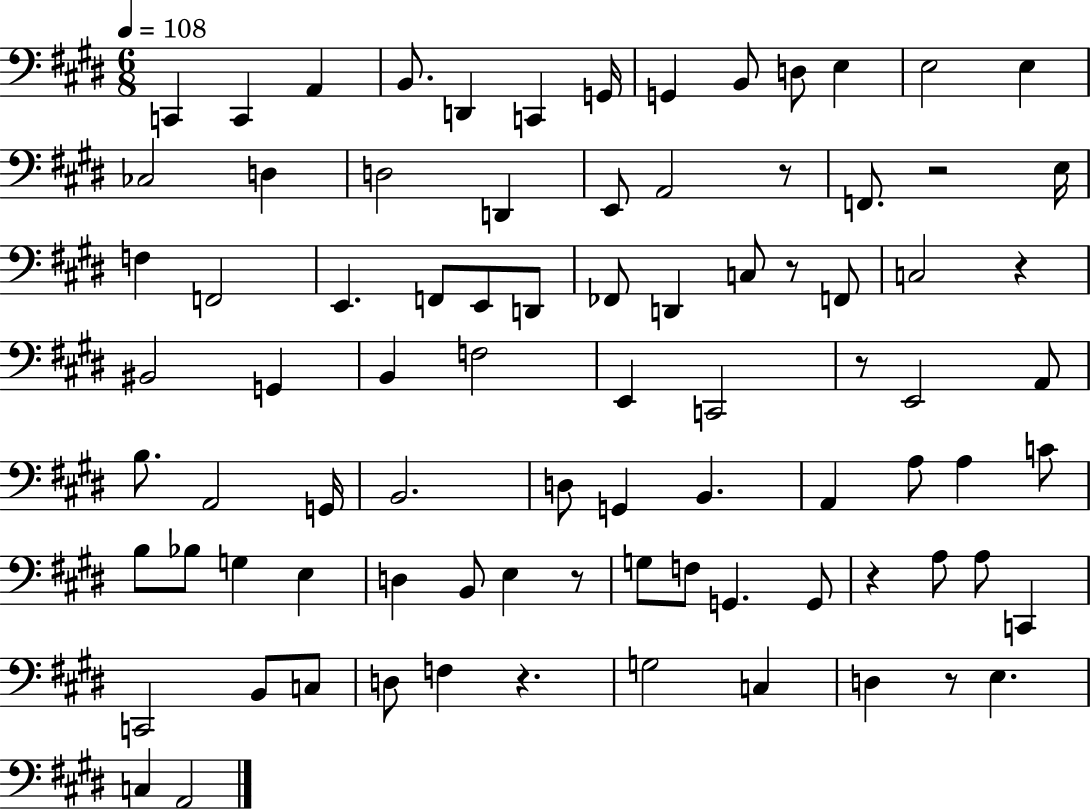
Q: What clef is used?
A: bass